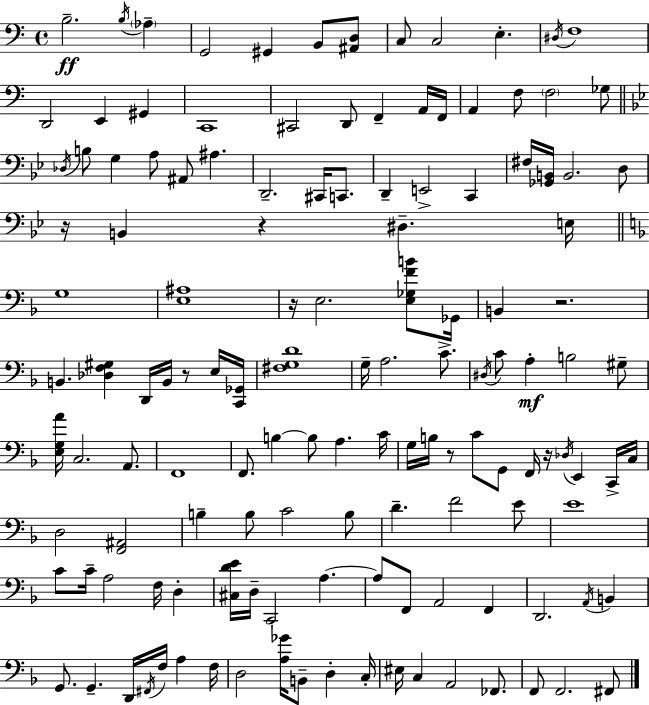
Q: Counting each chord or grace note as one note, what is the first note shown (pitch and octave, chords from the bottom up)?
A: B3